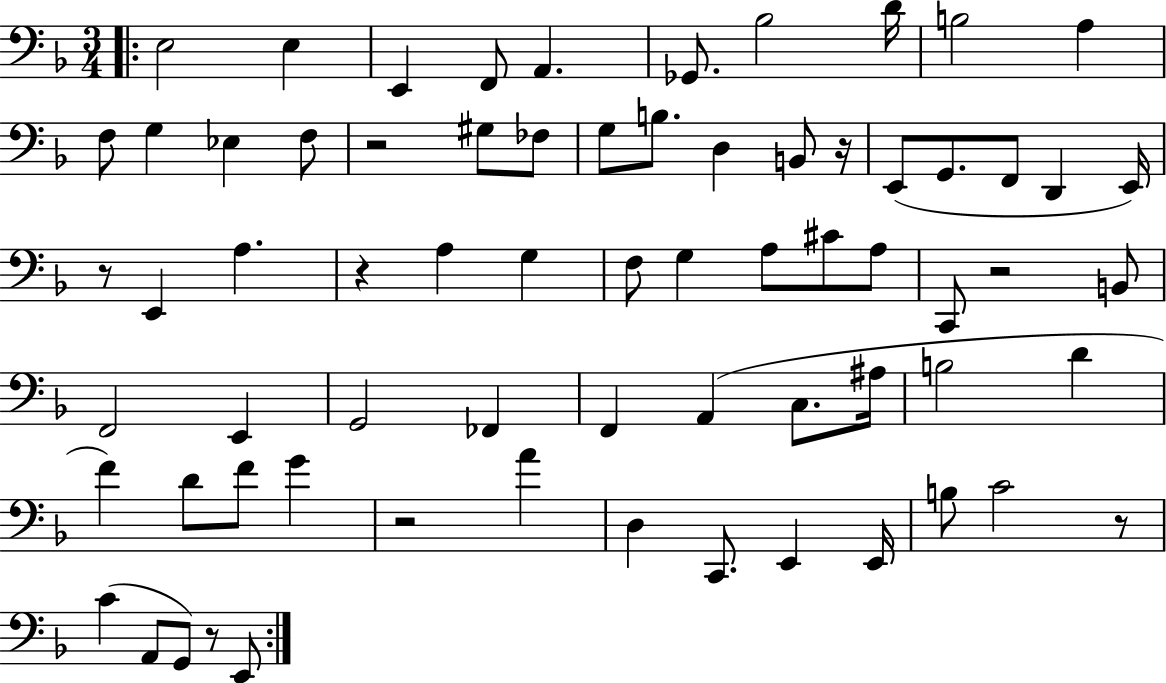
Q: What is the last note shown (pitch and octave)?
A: E2